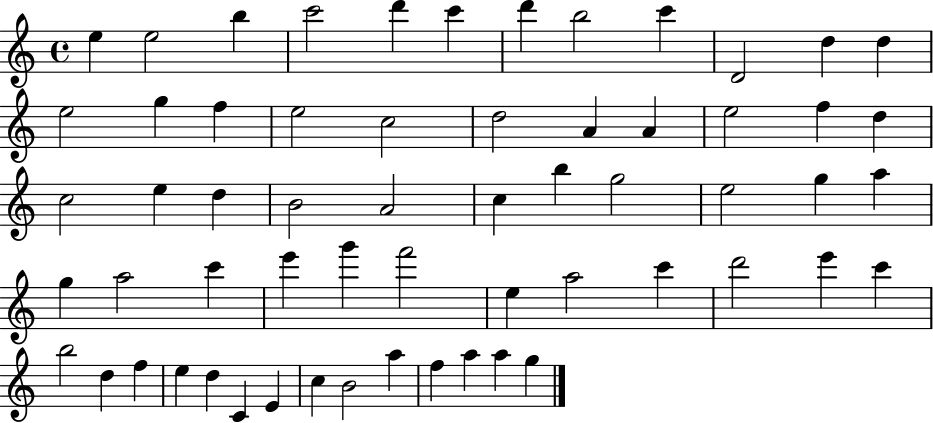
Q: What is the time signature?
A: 4/4